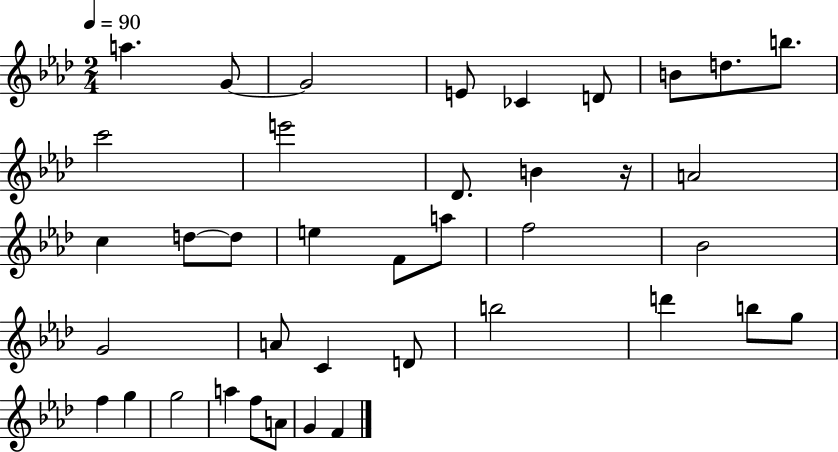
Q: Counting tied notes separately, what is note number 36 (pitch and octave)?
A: A4